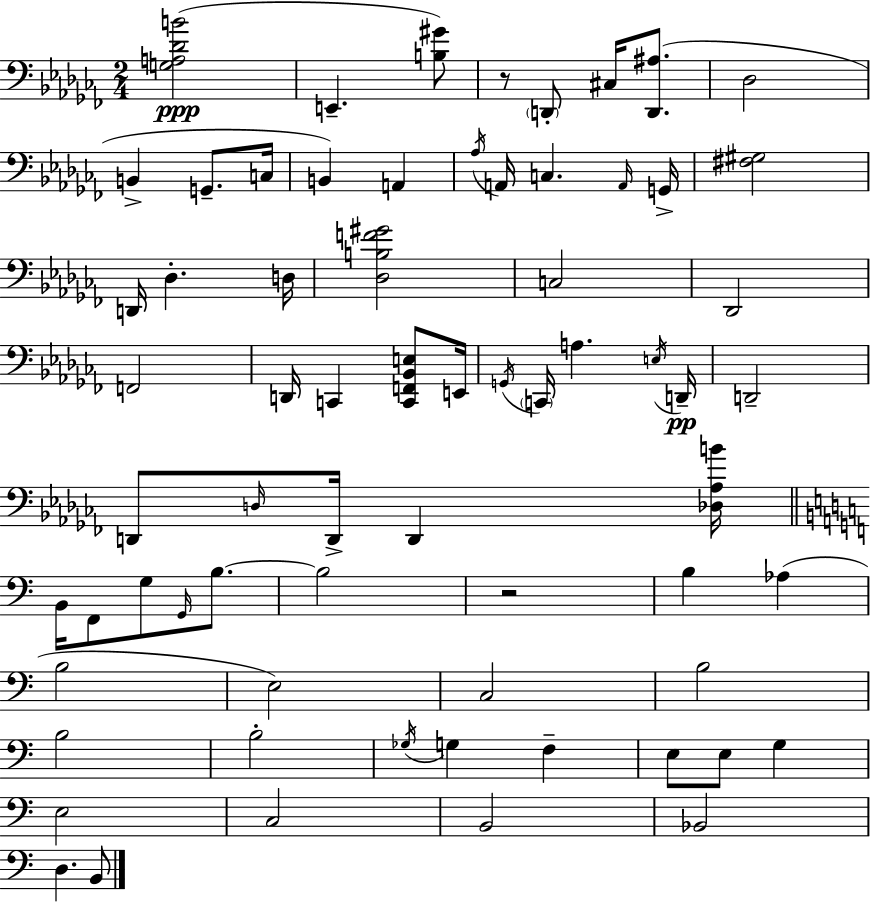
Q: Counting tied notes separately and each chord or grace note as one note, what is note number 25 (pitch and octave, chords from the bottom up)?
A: F2